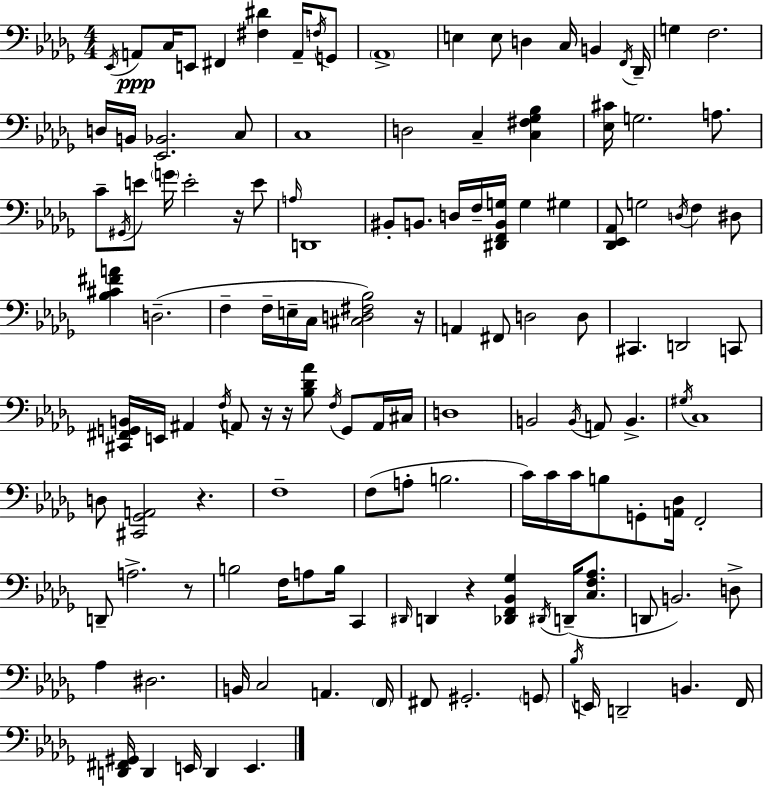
{Eb2/s} A2/e C3/s E2/e F#2/q [F#3,D#4]/q A2/s {F3/s} G2/e Ab2/w E3/q E3/e D3/q C3/s B2/q {F2/s} Db2/s G3/q F3/h. D3/s B2/s [Eb2,Bb2]/h. C3/e C3/w D3/h C3/q [C3,F#3,Gb3,Bb3]/q [Eb3,C#4]/s G3/h. A3/e. C4/e {G#2/s} E4/e G4/s E4/h R/s E4/e {A3/s} D2/w B#2/e B2/e. D3/s F3/s [D#2,F2,B2,G3]/s G3/q G#3/q [Db2,Eb2,Ab2]/e G3/h {D3/s} F3/q D#3/e [Bb3,C#4,F#4,A4]/q D3/h. F3/q F3/s E3/s C3/s [C#3,D3,F#3,Bb3]/h R/s A2/q F#2/e D3/h D3/e C#2/q. D2/h C2/e [C#2,F#2,G2,B2]/s E2/s A#2/q {F3/s} A2/e R/s R/s [Bb3,Db4,Ab4]/e {F3/s} G2/e A2/s C#3/s D3/w B2/h {B2/s} A2/e B2/q. {G#3/s} C3/w D3/e [C#2,Gb2,A2]/h R/q. F3/w F3/e A3/e B3/h. C4/s C4/s C4/s B3/e G2/e [A2,Db3]/s F2/h D2/e A3/h. R/e B3/h F3/s A3/e B3/s C2/q {D#2/s} D2/q R/q [Db2,F2,Bb2,Gb3]/q {D#2/s} D2/s [C3,F3,Ab3]/e. D2/e B2/h. D3/e Ab3/q D#3/h. B2/s C3/h A2/q. F2/s F#2/e G#2/h. G2/e {Bb3/s} E2/s D2/h B2/q. F2/s [D2,F#2,G#2]/s D2/q E2/s D2/q E2/q.